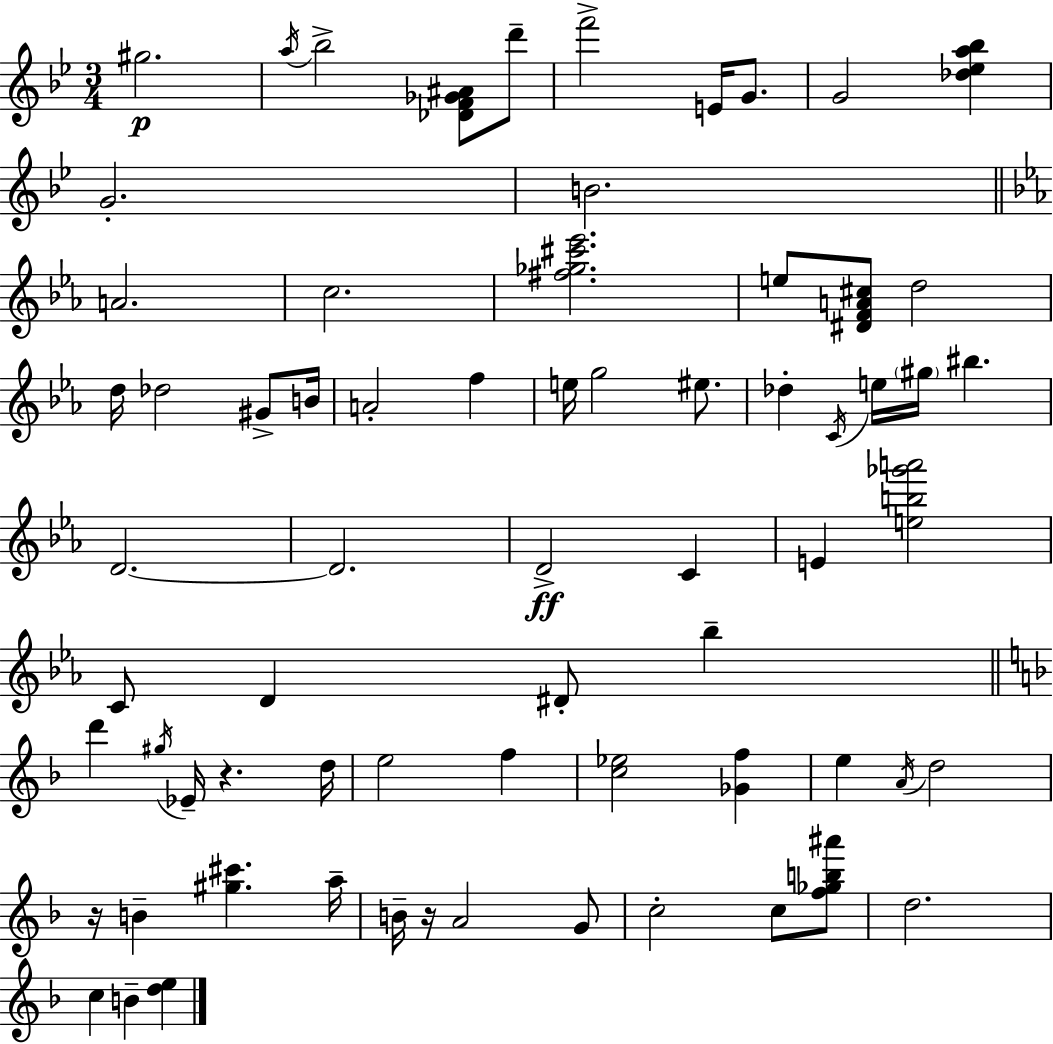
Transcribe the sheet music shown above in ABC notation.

X:1
T:
M:3/4
L:1/8
K:Bb
!p!^g6 | {/a/2} !accent!b4 [_DF_G^A] !tenuto!=d' | !accent!f'4 =E/2 G3/2 | G4 [_deab]2 |
.G6 | =B6 ||
K:Eb
=A6 | c6 | [^f_g^c'e']6 | =e [^DF=A^c] =d4 |
d/2 _d4 !accent!^G =B/2 | .=A4 f2 | =e/2 g4 ^e3/2 | ._d2 {/C/2} =e/2 ^g/2 ^b3 |
D6- | D6 | !ff!!accent!D4 C2 | =E2 [=e=b_g'=a']4 |
C D2 .^D !tenuto!b2 ||
K:F
d'2 {/^g/2} !tenuto!_E/2 z3 d/2 | e4 f2 | [c_e]4 [_Gf]2 | e2 {/A/2} d4 |
z/2 !tenuto!=B2 [^g^c']3 !tenuto!a/2 | !tenuto!=B/2 z/2 A4 G | .c4 c [f_g=b^a'] | d6 |
c2 !tenuto!=B2 [de]2 |]